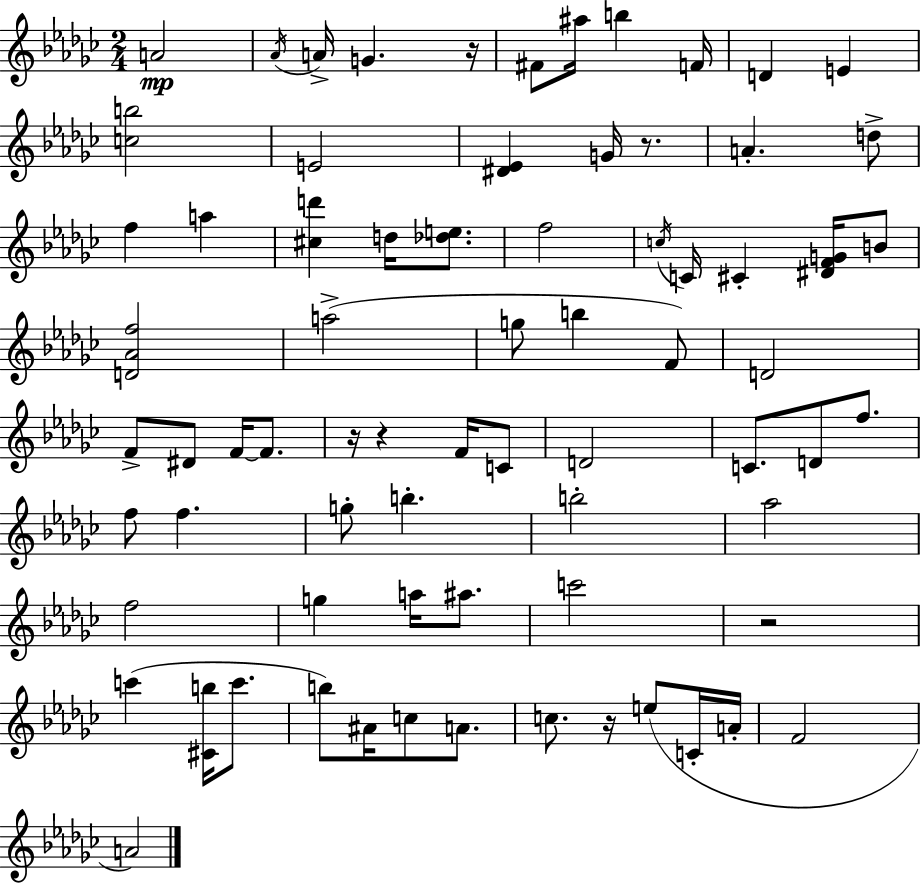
X:1
T:
M:2/4
L:1/8
K:Ebm
!mp!=A4 | {/A/2} !accent!=A/2 =G3 z/2 | ^F ^a/2 =b2 =F/2 | =D2 =E2 |
[=c=b]4 | =E4 | [^DE]2 =G/2 z3/2 | .=A3 !accent!=d |
f2 =a2 | [^c=d']2 =d/2 [_d=e]3/2 | f4 | {/=c/2} =C/2 .^C2 [^DF=G]/2 =B |
[=DAf]4 | (!accent!=a4 | =g =b2 F) | =D4 |
!accent!F ^D F/2- F3/2 | z/2 z2 F/2 =C | =D4 | =C3/2 =D f3/2 |
f f3 | .=g .=b3 | .=b4 | a4 |
f4 | =g2 =a/2 ^a3/2 | =c'4 | z4 |
(=c'2 [^C=b]/2 =c'3/2 | =b) ^A/2 =c =A3/2 | =c3/2 z/2 (=e .=C/2 .=A/2 | F4 |
=A4) |]